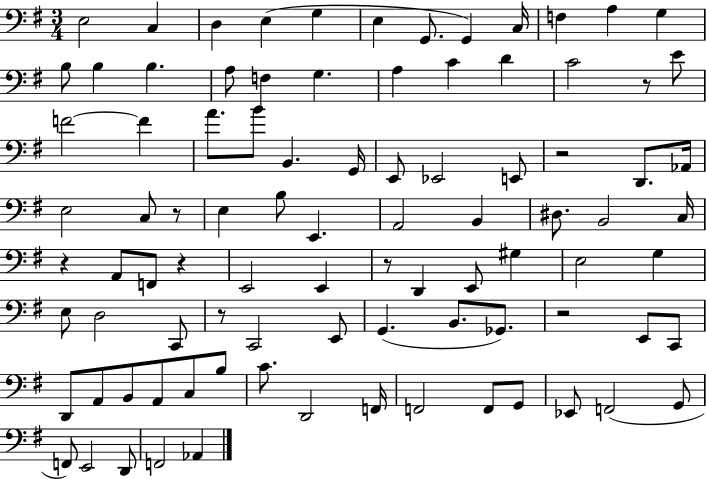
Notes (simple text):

E3/h C3/q D3/q E3/q G3/q E3/q G2/e. G2/q C3/s F3/q A3/q G3/q B3/e B3/q B3/q. A3/e F3/q G3/q. A3/q C4/q D4/q C4/h R/e E4/e F4/h F4/q A4/e. B4/e B2/q. G2/s E2/e Eb2/h E2/e R/h D2/e. Ab2/s E3/h C3/e R/e E3/q B3/e E2/q. A2/h B2/q D#3/e. B2/h C3/s R/q A2/e F2/e R/q E2/h E2/q R/e D2/q E2/e G#3/q E3/h G3/q E3/e D3/h C2/e R/e C2/h E2/e G2/q. B2/e. Gb2/e. R/h E2/e C2/e D2/e A2/e B2/e A2/e C3/e B3/e C4/e. D2/h F2/s F2/h F2/e G2/e Eb2/e F2/h G2/e F2/e E2/h D2/e F2/h Ab2/q